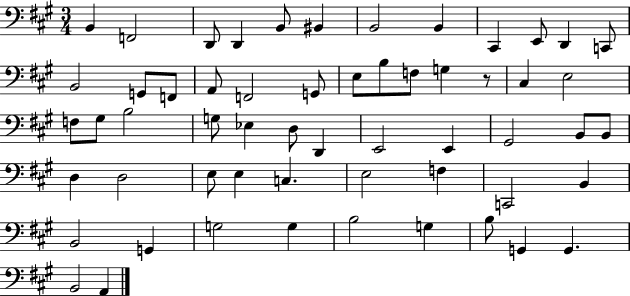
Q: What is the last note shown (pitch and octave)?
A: A2